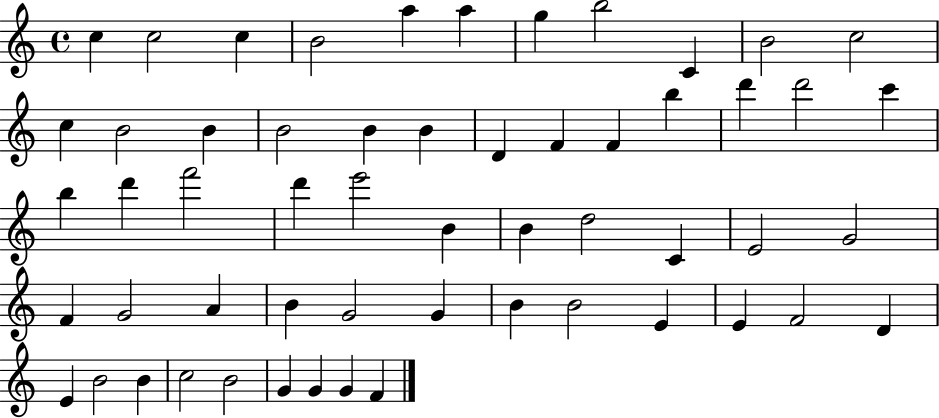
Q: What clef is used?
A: treble